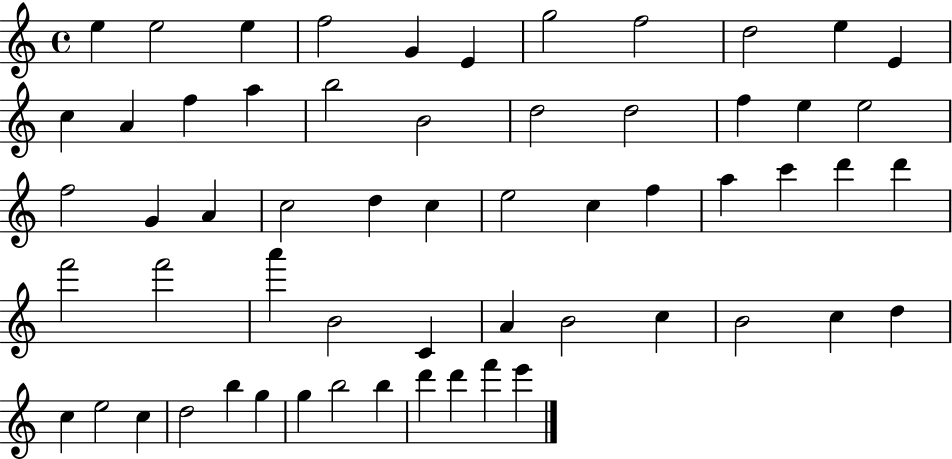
E5/q E5/h E5/q F5/h G4/q E4/q G5/h F5/h D5/h E5/q E4/q C5/q A4/q F5/q A5/q B5/h B4/h D5/h D5/h F5/q E5/q E5/h F5/h G4/q A4/q C5/h D5/q C5/q E5/h C5/q F5/q A5/q C6/q D6/q D6/q F6/h F6/h A6/q B4/h C4/q A4/q B4/h C5/q B4/h C5/q D5/q C5/q E5/h C5/q D5/h B5/q G5/q G5/q B5/h B5/q D6/q D6/q F6/q E6/q